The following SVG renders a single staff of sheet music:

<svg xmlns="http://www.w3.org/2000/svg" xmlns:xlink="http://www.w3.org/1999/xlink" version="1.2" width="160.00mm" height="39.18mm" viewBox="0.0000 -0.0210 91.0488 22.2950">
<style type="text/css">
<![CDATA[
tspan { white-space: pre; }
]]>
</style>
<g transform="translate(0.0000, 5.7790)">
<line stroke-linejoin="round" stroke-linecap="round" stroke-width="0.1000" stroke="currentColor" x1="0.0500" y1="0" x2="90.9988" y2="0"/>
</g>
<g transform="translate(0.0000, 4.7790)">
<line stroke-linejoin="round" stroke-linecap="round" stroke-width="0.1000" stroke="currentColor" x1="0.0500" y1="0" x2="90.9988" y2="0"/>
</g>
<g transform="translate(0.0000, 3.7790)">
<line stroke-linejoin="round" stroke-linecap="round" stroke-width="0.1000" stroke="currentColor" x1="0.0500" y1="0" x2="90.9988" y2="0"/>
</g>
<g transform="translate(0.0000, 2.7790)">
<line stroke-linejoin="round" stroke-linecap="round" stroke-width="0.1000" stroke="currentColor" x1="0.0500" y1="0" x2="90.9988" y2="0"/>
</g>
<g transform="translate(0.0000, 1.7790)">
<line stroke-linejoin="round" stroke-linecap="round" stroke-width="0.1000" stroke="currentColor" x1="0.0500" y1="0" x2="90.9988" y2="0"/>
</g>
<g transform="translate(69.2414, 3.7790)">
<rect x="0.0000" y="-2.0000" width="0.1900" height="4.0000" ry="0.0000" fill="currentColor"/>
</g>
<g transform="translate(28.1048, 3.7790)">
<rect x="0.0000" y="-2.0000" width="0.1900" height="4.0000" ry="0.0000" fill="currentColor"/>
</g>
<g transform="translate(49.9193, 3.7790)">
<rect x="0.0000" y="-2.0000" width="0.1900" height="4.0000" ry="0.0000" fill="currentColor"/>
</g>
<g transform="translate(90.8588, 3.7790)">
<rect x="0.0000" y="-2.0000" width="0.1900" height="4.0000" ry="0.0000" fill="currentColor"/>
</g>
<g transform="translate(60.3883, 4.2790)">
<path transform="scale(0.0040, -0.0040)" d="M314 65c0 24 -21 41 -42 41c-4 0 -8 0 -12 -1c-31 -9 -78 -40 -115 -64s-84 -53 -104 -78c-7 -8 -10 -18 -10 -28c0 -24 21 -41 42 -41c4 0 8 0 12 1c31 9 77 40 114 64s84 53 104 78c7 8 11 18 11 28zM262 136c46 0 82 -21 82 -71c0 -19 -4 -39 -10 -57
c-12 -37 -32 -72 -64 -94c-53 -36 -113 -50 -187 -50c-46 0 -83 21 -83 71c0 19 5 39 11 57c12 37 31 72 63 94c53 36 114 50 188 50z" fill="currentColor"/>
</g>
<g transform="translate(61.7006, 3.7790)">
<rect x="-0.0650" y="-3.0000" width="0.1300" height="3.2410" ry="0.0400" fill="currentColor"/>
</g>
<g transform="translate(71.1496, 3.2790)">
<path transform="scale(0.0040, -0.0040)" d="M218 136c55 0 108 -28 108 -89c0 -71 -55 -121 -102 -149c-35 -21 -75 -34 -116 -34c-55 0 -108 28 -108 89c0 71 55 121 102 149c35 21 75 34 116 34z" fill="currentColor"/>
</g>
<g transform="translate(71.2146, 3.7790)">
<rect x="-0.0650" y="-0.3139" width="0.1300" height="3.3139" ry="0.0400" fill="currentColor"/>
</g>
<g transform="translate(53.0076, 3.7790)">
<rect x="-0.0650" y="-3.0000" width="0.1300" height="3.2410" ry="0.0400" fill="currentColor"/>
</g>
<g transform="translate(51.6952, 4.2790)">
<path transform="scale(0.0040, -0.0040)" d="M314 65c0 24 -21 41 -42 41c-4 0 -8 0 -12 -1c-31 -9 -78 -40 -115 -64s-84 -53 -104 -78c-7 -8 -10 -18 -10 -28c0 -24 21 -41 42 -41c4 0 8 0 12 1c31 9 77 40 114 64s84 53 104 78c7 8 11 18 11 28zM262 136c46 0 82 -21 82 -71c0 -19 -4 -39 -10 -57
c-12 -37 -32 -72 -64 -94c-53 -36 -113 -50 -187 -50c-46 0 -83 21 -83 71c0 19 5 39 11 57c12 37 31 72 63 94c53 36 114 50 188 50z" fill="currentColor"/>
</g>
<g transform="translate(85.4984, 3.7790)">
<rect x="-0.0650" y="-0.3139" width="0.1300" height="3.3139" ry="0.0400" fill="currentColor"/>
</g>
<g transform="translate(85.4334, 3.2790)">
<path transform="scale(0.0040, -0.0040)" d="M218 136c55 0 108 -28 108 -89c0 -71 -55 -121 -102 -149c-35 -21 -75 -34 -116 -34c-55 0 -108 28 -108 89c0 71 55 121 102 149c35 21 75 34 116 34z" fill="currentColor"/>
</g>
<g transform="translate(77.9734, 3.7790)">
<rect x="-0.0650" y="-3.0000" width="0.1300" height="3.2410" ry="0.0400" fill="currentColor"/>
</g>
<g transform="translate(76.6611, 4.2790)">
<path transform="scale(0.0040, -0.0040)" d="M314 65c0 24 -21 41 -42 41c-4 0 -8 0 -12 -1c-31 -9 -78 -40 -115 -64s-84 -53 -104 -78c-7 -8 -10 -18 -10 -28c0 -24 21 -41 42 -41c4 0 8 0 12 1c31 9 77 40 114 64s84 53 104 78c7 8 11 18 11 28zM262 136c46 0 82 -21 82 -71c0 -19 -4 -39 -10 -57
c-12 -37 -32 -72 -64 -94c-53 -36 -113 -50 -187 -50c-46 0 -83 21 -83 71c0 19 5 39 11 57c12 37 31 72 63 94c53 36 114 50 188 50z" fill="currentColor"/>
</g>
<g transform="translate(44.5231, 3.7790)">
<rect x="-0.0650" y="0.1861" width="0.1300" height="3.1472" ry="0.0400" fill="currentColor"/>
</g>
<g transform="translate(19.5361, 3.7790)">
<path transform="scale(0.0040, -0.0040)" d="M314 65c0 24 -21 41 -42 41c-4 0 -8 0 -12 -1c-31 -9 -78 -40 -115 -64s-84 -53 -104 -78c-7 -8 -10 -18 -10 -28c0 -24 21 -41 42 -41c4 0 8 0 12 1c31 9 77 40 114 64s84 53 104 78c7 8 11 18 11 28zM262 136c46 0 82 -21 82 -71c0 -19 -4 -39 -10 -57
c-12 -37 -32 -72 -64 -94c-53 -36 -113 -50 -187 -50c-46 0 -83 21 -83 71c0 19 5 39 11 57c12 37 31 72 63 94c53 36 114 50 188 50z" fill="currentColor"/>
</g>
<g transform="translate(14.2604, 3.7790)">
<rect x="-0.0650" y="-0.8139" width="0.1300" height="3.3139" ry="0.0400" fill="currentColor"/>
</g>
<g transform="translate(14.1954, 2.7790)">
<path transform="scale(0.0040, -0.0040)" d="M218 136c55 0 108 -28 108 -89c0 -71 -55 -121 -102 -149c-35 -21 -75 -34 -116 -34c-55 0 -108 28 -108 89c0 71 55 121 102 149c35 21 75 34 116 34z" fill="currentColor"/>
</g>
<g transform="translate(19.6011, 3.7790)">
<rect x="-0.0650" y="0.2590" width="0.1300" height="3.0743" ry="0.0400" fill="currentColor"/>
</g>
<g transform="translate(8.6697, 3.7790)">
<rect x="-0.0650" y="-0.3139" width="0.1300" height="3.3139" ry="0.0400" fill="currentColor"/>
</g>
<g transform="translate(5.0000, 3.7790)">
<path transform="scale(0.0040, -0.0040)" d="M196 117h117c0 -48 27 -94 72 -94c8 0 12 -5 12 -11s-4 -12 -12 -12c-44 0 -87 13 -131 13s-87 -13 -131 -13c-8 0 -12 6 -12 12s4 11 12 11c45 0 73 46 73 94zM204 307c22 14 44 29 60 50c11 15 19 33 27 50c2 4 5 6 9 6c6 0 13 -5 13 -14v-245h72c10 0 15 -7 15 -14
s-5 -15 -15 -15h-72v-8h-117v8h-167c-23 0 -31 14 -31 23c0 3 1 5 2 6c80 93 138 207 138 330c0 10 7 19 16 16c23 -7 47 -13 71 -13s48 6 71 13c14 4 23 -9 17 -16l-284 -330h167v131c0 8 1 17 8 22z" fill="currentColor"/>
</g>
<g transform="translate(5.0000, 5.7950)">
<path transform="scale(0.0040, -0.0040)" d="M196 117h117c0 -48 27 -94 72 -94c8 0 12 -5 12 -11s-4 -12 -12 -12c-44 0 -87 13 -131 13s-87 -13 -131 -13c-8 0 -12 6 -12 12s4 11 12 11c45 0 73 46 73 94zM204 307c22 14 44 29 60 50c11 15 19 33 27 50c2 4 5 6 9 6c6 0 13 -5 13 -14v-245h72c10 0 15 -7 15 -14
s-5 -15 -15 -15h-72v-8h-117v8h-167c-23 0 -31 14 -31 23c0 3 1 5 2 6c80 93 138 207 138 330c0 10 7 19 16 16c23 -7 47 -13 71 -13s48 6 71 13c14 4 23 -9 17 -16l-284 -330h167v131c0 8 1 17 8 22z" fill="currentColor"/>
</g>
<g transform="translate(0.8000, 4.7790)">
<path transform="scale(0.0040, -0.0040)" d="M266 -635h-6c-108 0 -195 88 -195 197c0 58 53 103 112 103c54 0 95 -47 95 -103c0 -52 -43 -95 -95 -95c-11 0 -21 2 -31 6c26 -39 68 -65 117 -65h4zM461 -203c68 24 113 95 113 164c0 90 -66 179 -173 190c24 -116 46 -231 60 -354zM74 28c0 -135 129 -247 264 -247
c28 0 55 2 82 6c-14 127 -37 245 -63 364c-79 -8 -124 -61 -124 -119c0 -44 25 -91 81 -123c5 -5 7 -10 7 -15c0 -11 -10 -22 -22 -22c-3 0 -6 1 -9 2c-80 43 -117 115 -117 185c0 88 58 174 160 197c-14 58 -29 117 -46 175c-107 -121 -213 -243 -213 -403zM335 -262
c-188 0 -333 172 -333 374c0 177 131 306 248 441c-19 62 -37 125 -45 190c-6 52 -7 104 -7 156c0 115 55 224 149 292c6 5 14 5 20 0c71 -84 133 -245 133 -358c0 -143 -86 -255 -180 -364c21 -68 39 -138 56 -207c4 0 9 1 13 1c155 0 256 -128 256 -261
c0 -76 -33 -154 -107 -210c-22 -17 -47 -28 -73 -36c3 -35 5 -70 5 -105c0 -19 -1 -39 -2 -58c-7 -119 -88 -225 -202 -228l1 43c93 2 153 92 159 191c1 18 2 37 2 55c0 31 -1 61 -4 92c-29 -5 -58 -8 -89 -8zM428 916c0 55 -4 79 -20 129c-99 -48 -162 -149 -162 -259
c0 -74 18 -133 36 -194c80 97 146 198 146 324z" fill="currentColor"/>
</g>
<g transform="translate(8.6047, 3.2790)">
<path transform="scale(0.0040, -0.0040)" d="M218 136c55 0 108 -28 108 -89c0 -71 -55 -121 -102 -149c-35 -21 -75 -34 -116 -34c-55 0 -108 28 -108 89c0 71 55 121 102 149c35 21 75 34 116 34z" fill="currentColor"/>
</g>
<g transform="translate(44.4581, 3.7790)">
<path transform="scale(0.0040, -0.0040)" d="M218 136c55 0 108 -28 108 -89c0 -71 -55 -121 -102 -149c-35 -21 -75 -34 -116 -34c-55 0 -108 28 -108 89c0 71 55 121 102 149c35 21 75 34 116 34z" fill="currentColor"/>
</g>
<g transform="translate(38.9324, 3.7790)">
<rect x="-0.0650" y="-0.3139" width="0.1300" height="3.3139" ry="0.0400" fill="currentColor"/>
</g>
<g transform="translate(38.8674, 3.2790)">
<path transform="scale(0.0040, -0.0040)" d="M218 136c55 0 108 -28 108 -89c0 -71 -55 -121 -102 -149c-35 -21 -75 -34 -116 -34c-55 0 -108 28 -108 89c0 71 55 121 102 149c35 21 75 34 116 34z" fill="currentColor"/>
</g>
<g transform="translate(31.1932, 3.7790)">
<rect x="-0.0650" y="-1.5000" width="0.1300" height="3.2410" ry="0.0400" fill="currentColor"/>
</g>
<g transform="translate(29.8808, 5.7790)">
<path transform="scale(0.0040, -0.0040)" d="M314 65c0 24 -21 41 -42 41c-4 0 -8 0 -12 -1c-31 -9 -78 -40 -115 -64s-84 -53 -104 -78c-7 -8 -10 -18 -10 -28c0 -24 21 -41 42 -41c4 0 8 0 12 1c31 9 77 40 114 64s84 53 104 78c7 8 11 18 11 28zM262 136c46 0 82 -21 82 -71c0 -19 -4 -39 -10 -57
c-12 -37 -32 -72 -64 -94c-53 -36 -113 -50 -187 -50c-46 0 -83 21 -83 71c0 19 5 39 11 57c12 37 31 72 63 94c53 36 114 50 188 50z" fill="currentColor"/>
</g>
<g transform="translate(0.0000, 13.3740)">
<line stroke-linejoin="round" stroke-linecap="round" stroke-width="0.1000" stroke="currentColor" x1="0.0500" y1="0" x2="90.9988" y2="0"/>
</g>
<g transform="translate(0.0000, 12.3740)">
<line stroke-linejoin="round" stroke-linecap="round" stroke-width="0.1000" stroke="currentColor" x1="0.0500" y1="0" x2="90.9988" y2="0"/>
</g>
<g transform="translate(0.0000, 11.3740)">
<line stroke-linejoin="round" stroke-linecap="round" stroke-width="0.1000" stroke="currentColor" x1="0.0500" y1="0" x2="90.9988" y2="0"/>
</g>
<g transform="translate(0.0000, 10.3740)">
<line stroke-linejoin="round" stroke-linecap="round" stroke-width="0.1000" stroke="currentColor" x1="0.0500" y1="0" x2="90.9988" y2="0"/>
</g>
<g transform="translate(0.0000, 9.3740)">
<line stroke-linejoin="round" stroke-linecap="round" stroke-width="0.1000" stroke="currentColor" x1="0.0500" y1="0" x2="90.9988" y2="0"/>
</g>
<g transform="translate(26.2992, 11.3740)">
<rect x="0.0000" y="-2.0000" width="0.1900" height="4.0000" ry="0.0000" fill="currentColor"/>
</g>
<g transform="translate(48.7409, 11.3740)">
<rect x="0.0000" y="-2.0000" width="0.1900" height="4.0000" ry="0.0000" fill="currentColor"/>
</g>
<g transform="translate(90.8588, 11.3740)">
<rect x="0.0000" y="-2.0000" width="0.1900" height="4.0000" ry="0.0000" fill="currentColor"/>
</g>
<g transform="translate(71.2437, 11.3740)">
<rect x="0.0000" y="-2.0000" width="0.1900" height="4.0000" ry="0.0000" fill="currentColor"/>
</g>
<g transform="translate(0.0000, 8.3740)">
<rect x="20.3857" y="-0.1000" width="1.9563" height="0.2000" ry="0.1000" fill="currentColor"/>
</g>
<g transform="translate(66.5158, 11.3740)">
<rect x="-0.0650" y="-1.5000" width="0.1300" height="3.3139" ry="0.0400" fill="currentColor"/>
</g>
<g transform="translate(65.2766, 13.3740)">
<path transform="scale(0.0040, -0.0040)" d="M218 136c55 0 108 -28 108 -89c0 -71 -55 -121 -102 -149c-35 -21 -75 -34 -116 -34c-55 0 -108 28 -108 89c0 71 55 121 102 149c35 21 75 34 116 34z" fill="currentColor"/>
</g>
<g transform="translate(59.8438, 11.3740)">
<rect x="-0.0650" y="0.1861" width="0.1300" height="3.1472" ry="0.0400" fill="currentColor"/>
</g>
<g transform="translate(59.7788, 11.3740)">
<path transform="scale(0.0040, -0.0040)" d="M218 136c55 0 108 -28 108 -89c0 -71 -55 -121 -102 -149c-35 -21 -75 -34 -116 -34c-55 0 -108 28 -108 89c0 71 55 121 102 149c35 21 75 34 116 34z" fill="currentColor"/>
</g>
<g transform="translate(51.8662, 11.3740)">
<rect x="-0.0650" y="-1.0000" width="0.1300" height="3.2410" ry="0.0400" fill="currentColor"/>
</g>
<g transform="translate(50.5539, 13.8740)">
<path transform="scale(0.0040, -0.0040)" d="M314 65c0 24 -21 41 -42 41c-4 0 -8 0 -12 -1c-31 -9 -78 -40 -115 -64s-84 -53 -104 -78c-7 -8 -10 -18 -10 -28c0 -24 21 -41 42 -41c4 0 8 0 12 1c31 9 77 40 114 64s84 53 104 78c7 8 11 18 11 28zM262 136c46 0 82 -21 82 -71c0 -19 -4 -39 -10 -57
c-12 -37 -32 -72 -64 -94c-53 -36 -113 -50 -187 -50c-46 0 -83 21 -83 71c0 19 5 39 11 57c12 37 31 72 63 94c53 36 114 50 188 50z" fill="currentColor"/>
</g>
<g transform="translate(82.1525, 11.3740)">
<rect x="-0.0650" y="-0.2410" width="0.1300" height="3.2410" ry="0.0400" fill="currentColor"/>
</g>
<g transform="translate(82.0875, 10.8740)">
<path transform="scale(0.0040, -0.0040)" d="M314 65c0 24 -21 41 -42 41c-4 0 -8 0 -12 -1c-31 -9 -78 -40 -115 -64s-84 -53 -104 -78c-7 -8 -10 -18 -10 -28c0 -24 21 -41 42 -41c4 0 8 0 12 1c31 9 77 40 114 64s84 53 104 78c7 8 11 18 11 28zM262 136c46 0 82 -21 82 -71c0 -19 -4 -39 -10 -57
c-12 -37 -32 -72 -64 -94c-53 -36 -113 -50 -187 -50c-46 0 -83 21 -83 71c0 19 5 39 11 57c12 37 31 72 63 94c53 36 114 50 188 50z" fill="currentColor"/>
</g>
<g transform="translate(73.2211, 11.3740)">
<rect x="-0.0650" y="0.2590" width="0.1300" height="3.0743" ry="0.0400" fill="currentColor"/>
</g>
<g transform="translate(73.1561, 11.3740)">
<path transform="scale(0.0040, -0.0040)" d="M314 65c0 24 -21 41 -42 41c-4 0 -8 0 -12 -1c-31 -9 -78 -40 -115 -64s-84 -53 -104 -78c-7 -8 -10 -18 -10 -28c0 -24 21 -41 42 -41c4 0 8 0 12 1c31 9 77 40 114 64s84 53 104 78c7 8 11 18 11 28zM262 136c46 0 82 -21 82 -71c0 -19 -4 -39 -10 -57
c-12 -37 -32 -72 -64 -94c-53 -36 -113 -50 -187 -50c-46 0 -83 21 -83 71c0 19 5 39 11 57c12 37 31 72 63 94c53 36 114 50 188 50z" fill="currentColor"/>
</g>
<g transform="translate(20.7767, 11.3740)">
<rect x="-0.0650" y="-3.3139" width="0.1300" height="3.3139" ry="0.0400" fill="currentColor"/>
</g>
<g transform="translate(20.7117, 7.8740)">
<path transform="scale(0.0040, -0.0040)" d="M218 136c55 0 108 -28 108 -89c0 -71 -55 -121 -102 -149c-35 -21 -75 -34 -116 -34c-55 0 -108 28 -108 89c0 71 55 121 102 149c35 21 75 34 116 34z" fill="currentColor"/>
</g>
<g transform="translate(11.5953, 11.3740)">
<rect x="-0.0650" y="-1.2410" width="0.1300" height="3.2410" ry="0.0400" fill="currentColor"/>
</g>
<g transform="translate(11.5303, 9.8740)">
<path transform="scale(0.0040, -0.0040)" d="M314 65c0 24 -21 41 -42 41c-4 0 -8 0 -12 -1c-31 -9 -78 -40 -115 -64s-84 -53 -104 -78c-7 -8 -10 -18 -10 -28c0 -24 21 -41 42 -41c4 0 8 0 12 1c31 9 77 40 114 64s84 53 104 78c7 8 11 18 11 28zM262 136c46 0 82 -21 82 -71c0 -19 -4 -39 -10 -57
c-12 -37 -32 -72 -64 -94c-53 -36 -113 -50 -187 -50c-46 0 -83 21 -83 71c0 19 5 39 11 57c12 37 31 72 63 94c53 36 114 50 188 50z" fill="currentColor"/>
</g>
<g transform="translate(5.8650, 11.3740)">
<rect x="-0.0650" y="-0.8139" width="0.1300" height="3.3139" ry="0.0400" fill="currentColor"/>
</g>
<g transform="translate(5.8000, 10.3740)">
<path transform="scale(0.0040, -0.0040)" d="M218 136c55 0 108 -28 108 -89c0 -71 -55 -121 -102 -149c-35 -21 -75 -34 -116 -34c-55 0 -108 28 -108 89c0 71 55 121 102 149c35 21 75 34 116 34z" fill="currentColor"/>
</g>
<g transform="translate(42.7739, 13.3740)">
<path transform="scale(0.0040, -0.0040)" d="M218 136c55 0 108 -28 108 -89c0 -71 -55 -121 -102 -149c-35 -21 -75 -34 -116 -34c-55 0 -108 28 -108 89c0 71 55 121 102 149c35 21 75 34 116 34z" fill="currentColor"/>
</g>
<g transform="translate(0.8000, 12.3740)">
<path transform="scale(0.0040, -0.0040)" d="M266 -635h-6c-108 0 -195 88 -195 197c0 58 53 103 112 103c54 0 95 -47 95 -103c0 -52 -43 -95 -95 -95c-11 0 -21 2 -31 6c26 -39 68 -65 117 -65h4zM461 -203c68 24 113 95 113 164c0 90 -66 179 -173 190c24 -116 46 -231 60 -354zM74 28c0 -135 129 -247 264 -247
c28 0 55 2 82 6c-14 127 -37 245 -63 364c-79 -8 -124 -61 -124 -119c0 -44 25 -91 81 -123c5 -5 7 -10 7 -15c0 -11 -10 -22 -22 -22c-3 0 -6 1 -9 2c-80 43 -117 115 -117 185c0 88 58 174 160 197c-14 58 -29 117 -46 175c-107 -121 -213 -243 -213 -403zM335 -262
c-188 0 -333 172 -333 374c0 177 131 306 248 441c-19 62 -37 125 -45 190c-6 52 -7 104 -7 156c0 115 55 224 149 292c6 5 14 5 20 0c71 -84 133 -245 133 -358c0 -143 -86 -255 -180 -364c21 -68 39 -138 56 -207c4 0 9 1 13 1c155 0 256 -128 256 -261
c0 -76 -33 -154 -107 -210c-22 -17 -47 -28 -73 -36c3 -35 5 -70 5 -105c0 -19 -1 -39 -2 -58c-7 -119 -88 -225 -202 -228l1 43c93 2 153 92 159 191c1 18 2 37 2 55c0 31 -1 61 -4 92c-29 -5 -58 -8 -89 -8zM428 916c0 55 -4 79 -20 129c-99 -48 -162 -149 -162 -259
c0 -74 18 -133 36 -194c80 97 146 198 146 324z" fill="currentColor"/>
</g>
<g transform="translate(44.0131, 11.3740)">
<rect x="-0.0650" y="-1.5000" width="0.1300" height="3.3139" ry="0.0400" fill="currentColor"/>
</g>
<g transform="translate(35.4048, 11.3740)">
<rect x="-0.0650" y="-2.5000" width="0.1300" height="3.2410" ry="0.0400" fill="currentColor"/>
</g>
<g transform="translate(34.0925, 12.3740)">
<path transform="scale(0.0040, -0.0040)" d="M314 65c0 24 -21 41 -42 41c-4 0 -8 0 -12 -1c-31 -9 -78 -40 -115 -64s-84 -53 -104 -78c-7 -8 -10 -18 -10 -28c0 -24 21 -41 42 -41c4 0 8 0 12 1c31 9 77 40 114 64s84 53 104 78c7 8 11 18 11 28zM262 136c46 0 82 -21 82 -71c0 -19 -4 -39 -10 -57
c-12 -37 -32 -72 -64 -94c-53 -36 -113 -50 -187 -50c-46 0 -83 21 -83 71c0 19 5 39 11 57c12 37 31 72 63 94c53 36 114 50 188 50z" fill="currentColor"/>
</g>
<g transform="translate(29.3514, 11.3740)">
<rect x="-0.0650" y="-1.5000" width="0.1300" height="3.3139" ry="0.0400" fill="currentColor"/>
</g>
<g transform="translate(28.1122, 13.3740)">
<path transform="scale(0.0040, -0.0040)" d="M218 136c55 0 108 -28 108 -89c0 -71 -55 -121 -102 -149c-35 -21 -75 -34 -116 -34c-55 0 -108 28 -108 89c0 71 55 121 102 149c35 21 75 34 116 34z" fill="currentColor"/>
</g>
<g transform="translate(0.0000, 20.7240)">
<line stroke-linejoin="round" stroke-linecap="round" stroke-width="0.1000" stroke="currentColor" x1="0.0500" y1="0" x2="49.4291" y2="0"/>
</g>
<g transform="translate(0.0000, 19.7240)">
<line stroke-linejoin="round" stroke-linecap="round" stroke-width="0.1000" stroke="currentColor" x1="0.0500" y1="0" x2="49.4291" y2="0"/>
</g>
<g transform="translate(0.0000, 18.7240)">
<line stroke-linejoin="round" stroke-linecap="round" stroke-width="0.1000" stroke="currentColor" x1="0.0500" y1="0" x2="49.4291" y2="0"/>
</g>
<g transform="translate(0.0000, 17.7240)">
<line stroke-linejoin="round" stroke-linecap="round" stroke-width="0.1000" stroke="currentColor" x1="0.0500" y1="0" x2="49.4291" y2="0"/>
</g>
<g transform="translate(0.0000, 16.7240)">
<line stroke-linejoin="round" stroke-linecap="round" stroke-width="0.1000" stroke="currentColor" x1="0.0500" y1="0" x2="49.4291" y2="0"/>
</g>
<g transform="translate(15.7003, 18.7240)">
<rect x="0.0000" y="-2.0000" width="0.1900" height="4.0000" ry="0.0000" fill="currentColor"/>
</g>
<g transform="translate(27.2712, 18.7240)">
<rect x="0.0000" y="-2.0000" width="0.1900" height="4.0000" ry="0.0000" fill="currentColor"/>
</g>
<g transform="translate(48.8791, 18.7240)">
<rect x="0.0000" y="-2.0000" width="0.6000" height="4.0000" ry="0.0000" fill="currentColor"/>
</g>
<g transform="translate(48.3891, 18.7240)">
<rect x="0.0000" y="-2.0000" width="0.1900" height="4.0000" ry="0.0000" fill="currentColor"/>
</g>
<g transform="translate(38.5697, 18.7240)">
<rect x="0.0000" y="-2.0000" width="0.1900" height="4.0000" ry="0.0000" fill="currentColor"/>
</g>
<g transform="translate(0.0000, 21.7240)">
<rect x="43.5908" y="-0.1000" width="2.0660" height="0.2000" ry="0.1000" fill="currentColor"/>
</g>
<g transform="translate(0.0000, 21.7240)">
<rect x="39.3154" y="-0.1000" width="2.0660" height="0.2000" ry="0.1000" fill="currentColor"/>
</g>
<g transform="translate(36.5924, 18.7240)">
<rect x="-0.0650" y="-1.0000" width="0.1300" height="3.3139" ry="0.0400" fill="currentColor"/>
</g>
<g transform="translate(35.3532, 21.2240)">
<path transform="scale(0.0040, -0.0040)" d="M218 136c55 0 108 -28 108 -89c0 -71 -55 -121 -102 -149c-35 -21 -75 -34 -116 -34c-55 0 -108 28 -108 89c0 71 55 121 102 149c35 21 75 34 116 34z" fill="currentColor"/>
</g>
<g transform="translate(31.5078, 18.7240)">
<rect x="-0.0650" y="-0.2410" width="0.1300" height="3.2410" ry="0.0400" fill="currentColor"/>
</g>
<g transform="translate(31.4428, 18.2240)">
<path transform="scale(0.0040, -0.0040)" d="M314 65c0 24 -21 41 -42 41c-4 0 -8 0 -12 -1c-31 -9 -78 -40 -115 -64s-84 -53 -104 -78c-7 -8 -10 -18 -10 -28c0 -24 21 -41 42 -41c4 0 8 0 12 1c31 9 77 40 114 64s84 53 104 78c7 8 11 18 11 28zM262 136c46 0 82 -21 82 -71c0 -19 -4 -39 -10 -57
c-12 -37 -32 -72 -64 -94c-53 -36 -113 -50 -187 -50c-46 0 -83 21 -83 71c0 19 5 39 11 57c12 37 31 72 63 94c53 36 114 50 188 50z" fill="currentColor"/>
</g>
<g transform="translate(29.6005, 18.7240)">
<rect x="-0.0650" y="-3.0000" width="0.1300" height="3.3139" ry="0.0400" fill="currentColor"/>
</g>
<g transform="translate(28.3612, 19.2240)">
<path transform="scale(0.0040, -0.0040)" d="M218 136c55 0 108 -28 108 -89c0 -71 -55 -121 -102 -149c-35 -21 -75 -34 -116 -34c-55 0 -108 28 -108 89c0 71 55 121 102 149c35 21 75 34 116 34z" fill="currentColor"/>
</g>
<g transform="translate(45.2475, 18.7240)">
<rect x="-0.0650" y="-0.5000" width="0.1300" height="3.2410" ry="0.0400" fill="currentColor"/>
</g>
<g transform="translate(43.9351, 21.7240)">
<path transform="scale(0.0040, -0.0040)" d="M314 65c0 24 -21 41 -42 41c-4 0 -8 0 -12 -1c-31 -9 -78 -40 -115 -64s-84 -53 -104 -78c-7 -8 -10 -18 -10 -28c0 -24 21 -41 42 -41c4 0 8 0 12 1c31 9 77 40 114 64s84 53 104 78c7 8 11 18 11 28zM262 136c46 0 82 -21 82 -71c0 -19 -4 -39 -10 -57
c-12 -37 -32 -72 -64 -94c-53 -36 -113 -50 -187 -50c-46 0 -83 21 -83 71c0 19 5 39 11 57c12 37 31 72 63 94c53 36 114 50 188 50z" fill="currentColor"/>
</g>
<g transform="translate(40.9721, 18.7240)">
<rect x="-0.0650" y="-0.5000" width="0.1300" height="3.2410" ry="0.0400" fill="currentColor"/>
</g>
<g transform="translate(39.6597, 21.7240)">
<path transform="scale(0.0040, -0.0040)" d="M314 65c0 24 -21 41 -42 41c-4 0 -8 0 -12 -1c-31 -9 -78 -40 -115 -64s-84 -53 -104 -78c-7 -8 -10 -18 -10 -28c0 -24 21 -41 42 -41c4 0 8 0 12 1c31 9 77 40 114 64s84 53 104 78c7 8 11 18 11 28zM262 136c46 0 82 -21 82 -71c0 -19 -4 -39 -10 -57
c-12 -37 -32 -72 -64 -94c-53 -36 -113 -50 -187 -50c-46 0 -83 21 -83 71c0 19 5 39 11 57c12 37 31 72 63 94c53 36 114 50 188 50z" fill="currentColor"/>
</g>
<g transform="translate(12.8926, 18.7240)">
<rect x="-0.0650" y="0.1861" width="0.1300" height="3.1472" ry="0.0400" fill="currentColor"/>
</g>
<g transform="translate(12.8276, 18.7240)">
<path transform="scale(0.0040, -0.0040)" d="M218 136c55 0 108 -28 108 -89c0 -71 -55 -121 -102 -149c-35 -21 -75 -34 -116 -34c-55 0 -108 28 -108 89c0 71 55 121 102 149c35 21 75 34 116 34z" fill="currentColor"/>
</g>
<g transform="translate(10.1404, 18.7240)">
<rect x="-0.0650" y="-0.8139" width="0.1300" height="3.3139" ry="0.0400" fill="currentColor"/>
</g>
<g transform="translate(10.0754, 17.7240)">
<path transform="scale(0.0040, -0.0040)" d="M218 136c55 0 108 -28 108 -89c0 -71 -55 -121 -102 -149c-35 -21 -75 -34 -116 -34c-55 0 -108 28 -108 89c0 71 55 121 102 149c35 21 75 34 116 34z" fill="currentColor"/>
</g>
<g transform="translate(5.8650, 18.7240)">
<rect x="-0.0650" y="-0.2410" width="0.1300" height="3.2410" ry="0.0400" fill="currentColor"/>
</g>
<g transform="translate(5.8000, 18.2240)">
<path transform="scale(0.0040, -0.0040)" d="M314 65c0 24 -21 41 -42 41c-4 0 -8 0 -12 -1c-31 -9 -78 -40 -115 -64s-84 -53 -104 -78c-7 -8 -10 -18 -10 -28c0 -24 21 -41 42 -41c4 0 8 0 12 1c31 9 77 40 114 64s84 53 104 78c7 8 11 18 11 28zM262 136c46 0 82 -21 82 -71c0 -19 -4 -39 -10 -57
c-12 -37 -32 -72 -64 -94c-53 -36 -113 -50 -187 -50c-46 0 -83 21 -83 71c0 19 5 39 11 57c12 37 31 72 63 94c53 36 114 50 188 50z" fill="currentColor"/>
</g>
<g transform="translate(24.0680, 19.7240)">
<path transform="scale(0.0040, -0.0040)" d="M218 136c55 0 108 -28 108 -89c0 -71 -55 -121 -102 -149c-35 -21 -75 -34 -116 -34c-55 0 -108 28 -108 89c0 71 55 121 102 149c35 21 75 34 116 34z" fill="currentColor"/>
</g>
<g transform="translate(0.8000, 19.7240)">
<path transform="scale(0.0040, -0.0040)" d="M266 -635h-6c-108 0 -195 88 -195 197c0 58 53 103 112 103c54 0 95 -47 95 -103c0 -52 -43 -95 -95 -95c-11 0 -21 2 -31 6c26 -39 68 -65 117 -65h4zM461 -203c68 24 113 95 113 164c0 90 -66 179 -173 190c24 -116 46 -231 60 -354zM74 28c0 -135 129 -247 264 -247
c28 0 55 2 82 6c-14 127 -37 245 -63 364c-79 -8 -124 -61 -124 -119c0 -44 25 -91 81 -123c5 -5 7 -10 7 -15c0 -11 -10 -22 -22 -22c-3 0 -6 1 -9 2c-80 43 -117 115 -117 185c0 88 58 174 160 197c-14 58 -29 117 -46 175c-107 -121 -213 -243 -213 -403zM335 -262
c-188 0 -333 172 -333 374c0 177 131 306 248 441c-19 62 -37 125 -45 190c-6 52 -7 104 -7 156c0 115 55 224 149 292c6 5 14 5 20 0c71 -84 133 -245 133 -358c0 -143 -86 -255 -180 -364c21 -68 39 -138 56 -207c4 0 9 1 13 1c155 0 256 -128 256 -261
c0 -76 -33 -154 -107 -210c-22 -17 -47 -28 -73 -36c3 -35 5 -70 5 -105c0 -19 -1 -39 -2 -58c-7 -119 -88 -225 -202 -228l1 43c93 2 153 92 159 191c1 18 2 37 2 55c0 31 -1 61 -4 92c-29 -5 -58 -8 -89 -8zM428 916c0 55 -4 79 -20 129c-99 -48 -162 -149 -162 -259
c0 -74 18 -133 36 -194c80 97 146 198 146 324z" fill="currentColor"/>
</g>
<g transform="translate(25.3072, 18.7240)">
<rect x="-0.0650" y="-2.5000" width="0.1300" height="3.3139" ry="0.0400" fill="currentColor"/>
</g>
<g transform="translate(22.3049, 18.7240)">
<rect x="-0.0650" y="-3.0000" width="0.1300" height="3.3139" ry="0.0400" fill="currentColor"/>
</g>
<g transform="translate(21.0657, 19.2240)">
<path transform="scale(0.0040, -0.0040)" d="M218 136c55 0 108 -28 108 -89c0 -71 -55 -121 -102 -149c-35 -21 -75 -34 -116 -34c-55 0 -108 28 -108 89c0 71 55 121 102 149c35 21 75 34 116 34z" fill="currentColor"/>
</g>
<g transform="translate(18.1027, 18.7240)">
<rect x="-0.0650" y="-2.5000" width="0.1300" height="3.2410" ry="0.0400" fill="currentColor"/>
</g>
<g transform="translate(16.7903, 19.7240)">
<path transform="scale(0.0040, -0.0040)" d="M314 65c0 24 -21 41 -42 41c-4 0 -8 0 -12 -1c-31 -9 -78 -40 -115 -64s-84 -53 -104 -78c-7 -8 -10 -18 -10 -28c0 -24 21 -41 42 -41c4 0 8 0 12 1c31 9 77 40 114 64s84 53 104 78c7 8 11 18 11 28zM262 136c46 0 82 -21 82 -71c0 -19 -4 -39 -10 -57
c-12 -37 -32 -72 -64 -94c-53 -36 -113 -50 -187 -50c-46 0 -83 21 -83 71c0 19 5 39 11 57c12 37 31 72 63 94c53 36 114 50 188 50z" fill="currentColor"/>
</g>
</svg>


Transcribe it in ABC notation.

X:1
T:
M:4/4
L:1/8
K:C
c2 d2 B4 | E4 c2 B2 | A4 A4 | c2 A4 c2 |
d2 e4 b2 | E2 G4 E2 | D4 B2 E2 | B4 c4 |
c4 d2 B2 | G4 A2 G2 | A2 c4 D2 | C4 C4 |]